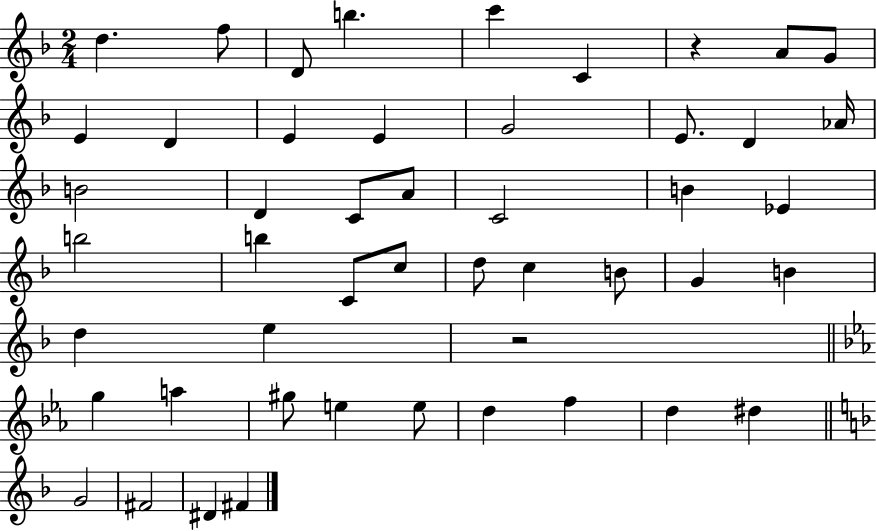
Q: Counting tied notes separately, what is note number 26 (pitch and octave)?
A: C4